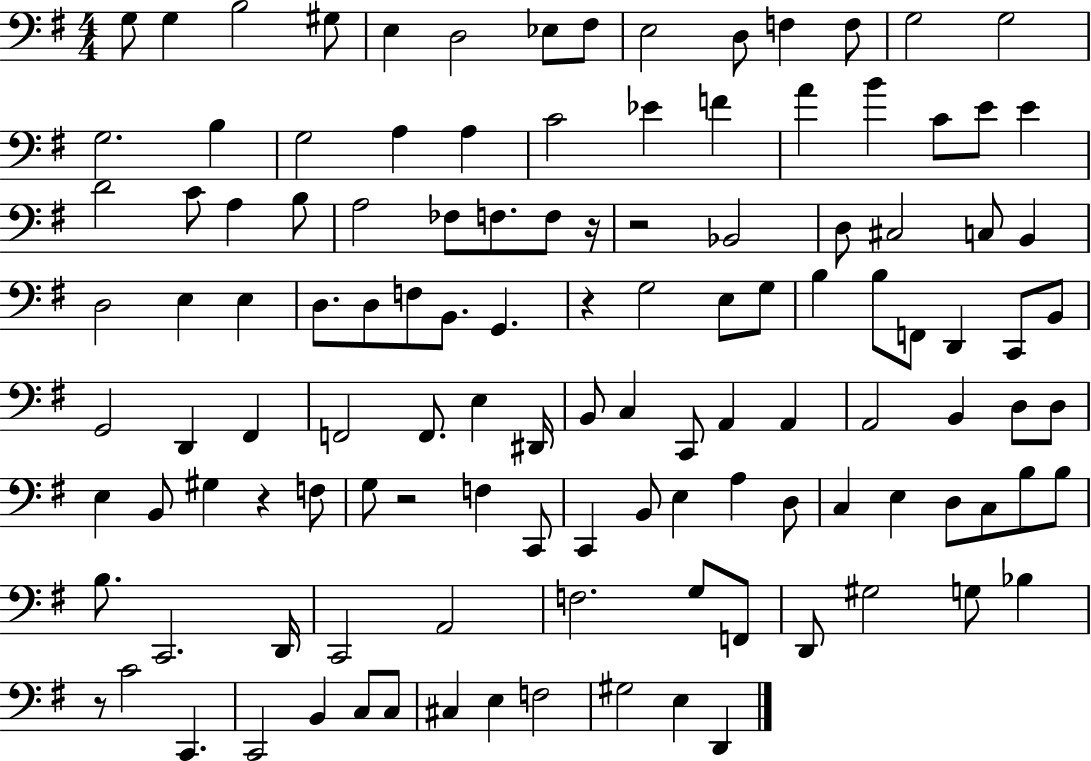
X:1
T:
M:4/4
L:1/8
K:G clef=bass
G, G,2 B,4 ^G, | E,2 D,4 _E, F, | E,4 D, =F,2 =F, | G,4 G,4 |
G,6 B,2 | G,4 A,2 A,2 | C4 _E2 =F2 | A2 B2 C E E2 |
D4 C A,2 B, | A,4 _F, =F,3/2 =F, z/2 | z4 _B,,4 | D, ^C,4 =C, B,,2 |
D,4 E,2 E,2 | D,3/2 D, =F, B,,3/2 G,,3 | z2 G,4 E, G, | B,2 B, =F,, D,,2 C,, B,, |
G,,4 D,,2 F,,2 | =F,,4 =F,,3/2 E,2 ^D,,/2 | B,, C,2 C,, A,,2 A,,2 | A,,4 B,,2 D, D, |
E,2 B,, ^G,2 z2 =F, | G, z4 =F,2 C,, | C,,2 B,, E,2 A,2 D, | C,2 E,2 D, C, B, B, |
B,3/2 C,,6 D,,/2 | C,,4 A,,4 | =F,6 G, =F,, | D,, ^G,4 =G, _B,2 |
z C4 C,,3 | C,,4 B,,2 C, C, | ^C,2 E,2 =F,4 | ^G,4 E,2 D,,2 |]